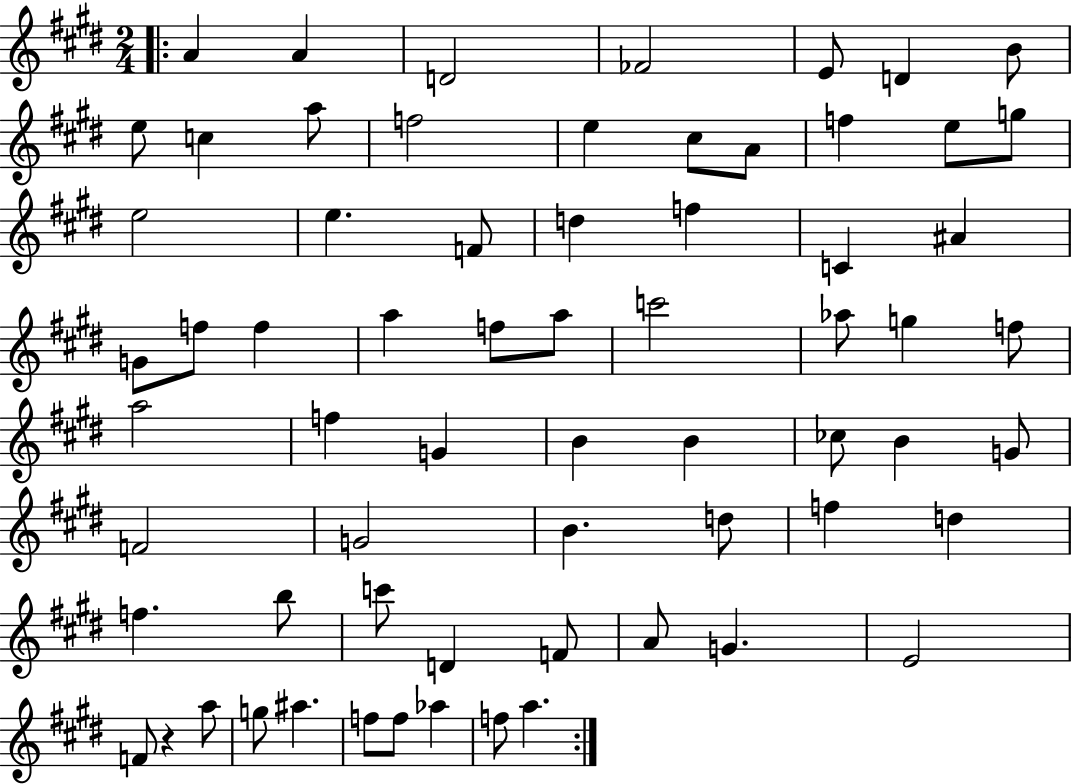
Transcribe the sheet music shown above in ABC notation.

X:1
T:
M:2/4
L:1/8
K:E
|: A2 A2 | =D4 | _F4 | E =D2 B |
e =c2 a | =f4 | e2 c A | =f2 e =g |
e4 | e3 =F | =d2 =f2 | =C2 ^A2 |
=G =f =f2 | a2 =f a | =c'4 | _a =g2 =f |
a4 | =f2 =G2 | B2 B2 | _c B2 =G |
=F4 | =G4 | B3 =d | =f2 =d2 |
=f3 b | =c' =D2 =F | A =G3 | E4 |
=F z2 a | =g ^a3 | =f =f _a2 | =f a3 :|